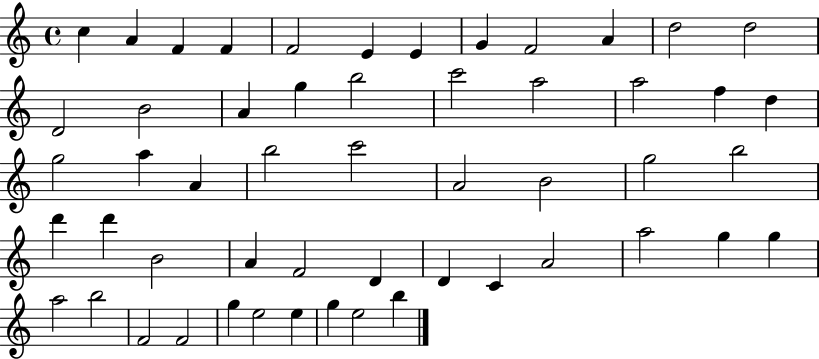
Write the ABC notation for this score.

X:1
T:
M:C
L:1/8
K:C
c2 A2 F2 F2 | F4 E2 E2 | G2 F4 A2 | d4 d4 |
D4 B4 | A2 g2 b4 | c'4 a4 | a4 f2 d2 |
g4 a2 A2 | b4 c'4 | A4 B4 | g4 b4 |
d'2 d'2 B4 | A2 F4 D2 | D2 C2 A4 | a4 g2 g2 |
a4 b4 | F4 F4 | g2 e4 e2 | g2 e4 b2 |]